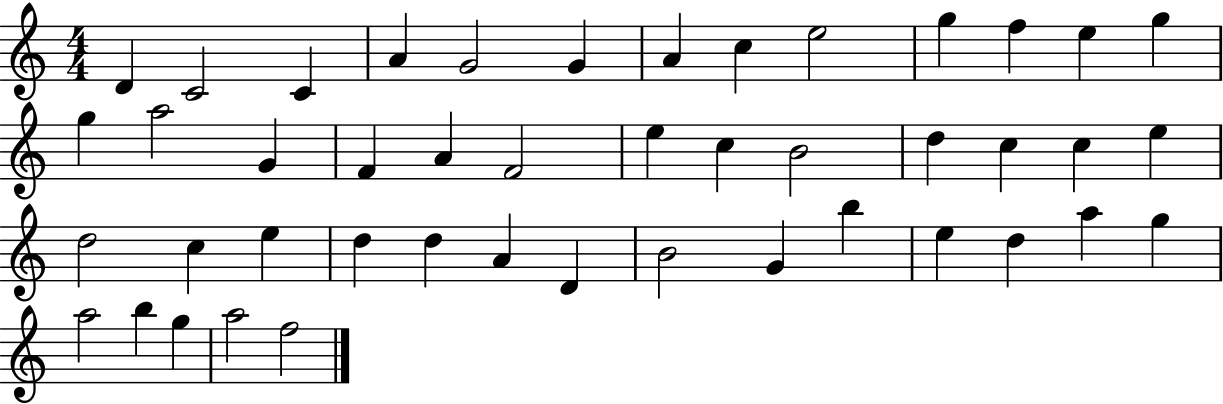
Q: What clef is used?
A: treble